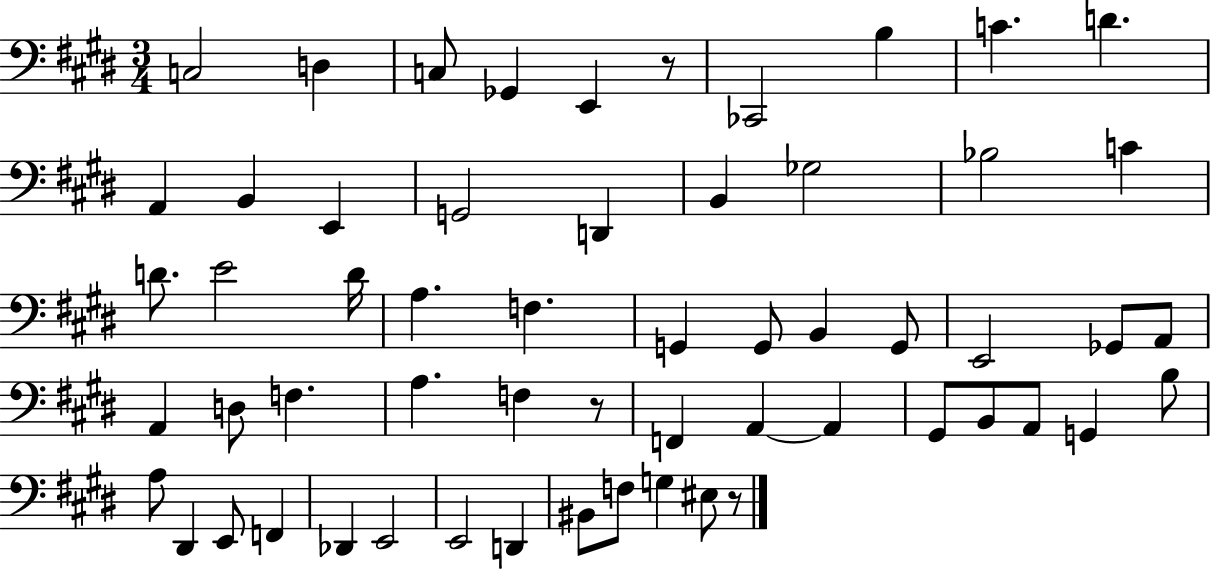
{
  \clef bass
  \numericTimeSignature
  \time 3/4
  \key e \major
  c2 d4 | c8 ges,4 e,4 r8 | ces,2 b4 | c'4. d'4. | \break a,4 b,4 e,4 | g,2 d,4 | b,4 ges2 | bes2 c'4 | \break d'8. e'2 d'16 | a4. f4. | g,4 g,8 b,4 g,8 | e,2 ges,8 a,8 | \break a,4 d8 f4. | a4. f4 r8 | f,4 a,4~ a,4 | gis,8 b,8 a,8 g,4 b8 | \break a8 dis,4 e,8 f,4 | des,4 e,2 | e,2 d,4 | bis,8 f8 g4 eis8 r8 | \break \bar "|."
}